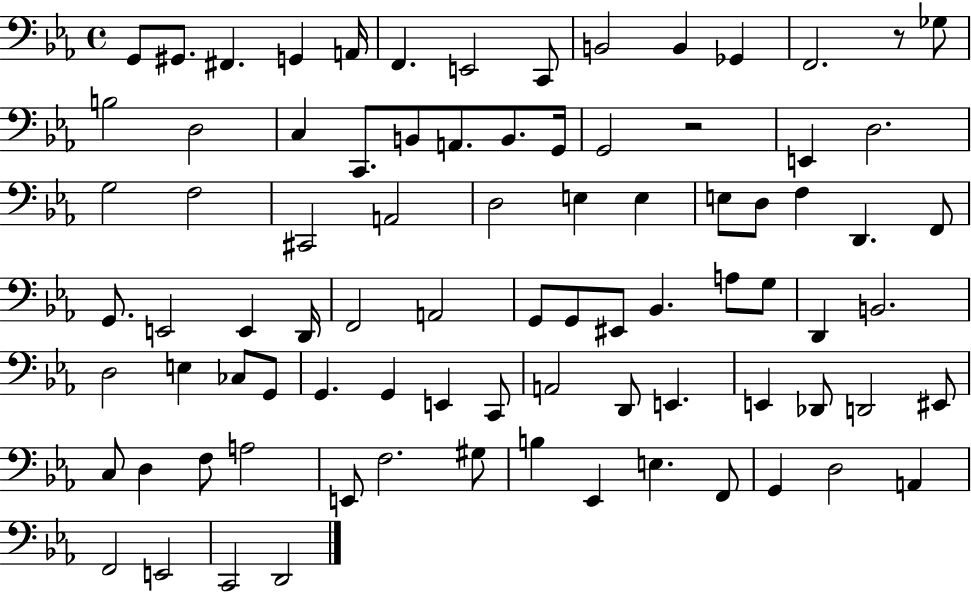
{
  \clef bass
  \time 4/4
  \defaultTimeSignature
  \key ees \major
  g,8 gis,8. fis,4. g,4 a,16 | f,4. e,2 c,8 | b,2 b,4 ges,4 | f,2. r8 ges8 | \break b2 d2 | c4 c,8. b,8 a,8. b,8. g,16 | g,2 r2 | e,4 d2. | \break g2 f2 | cis,2 a,2 | d2 e4 e4 | e8 d8 f4 d,4. f,8 | \break g,8. e,2 e,4 d,16 | f,2 a,2 | g,8 g,8 eis,8 bes,4. a8 g8 | d,4 b,2. | \break d2 e4 ces8 g,8 | g,4. g,4 e,4 c,8 | a,2 d,8 e,4. | e,4 des,8 d,2 eis,8 | \break c8 d4 f8 a2 | e,8 f2. gis8 | b4 ees,4 e4. f,8 | g,4 d2 a,4 | \break f,2 e,2 | c,2 d,2 | \bar "|."
}